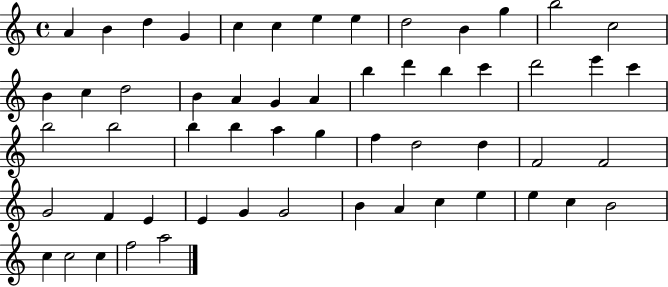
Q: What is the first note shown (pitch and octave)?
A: A4